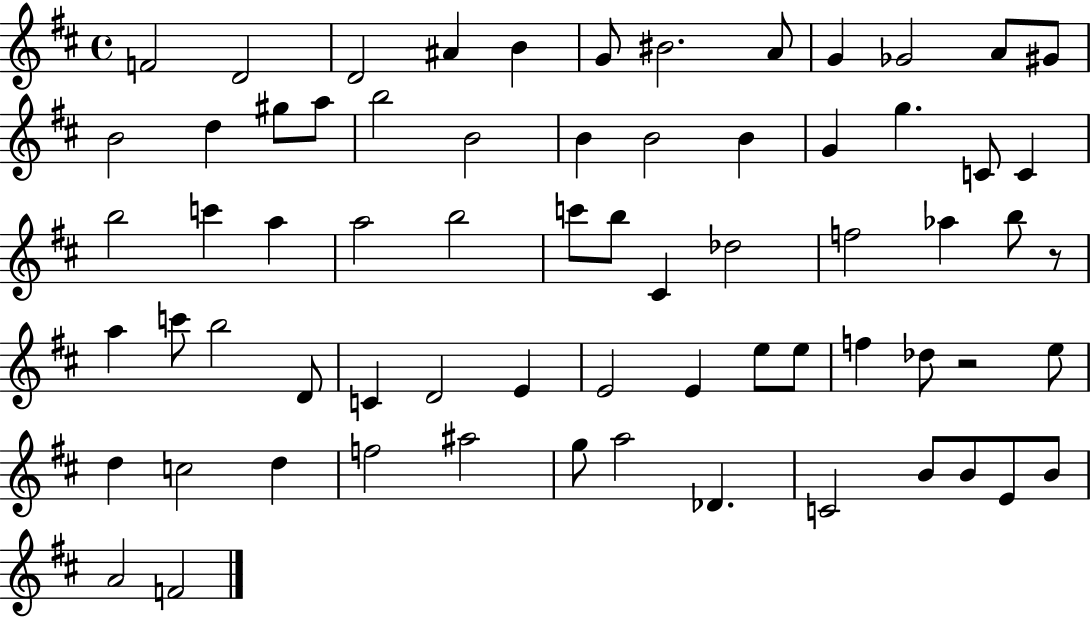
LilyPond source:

{
  \clef treble
  \time 4/4
  \defaultTimeSignature
  \key d \major
  f'2 d'2 | d'2 ais'4 b'4 | g'8 bis'2. a'8 | g'4 ges'2 a'8 gis'8 | \break b'2 d''4 gis''8 a''8 | b''2 b'2 | b'4 b'2 b'4 | g'4 g''4. c'8 c'4 | \break b''2 c'''4 a''4 | a''2 b''2 | c'''8 b''8 cis'4 des''2 | f''2 aes''4 b''8 r8 | \break a''4 c'''8 b''2 d'8 | c'4 d'2 e'4 | e'2 e'4 e''8 e''8 | f''4 des''8 r2 e''8 | \break d''4 c''2 d''4 | f''2 ais''2 | g''8 a''2 des'4. | c'2 b'8 b'8 e'8 b'8 | \break a'2 f'2 | \bar "|."
}